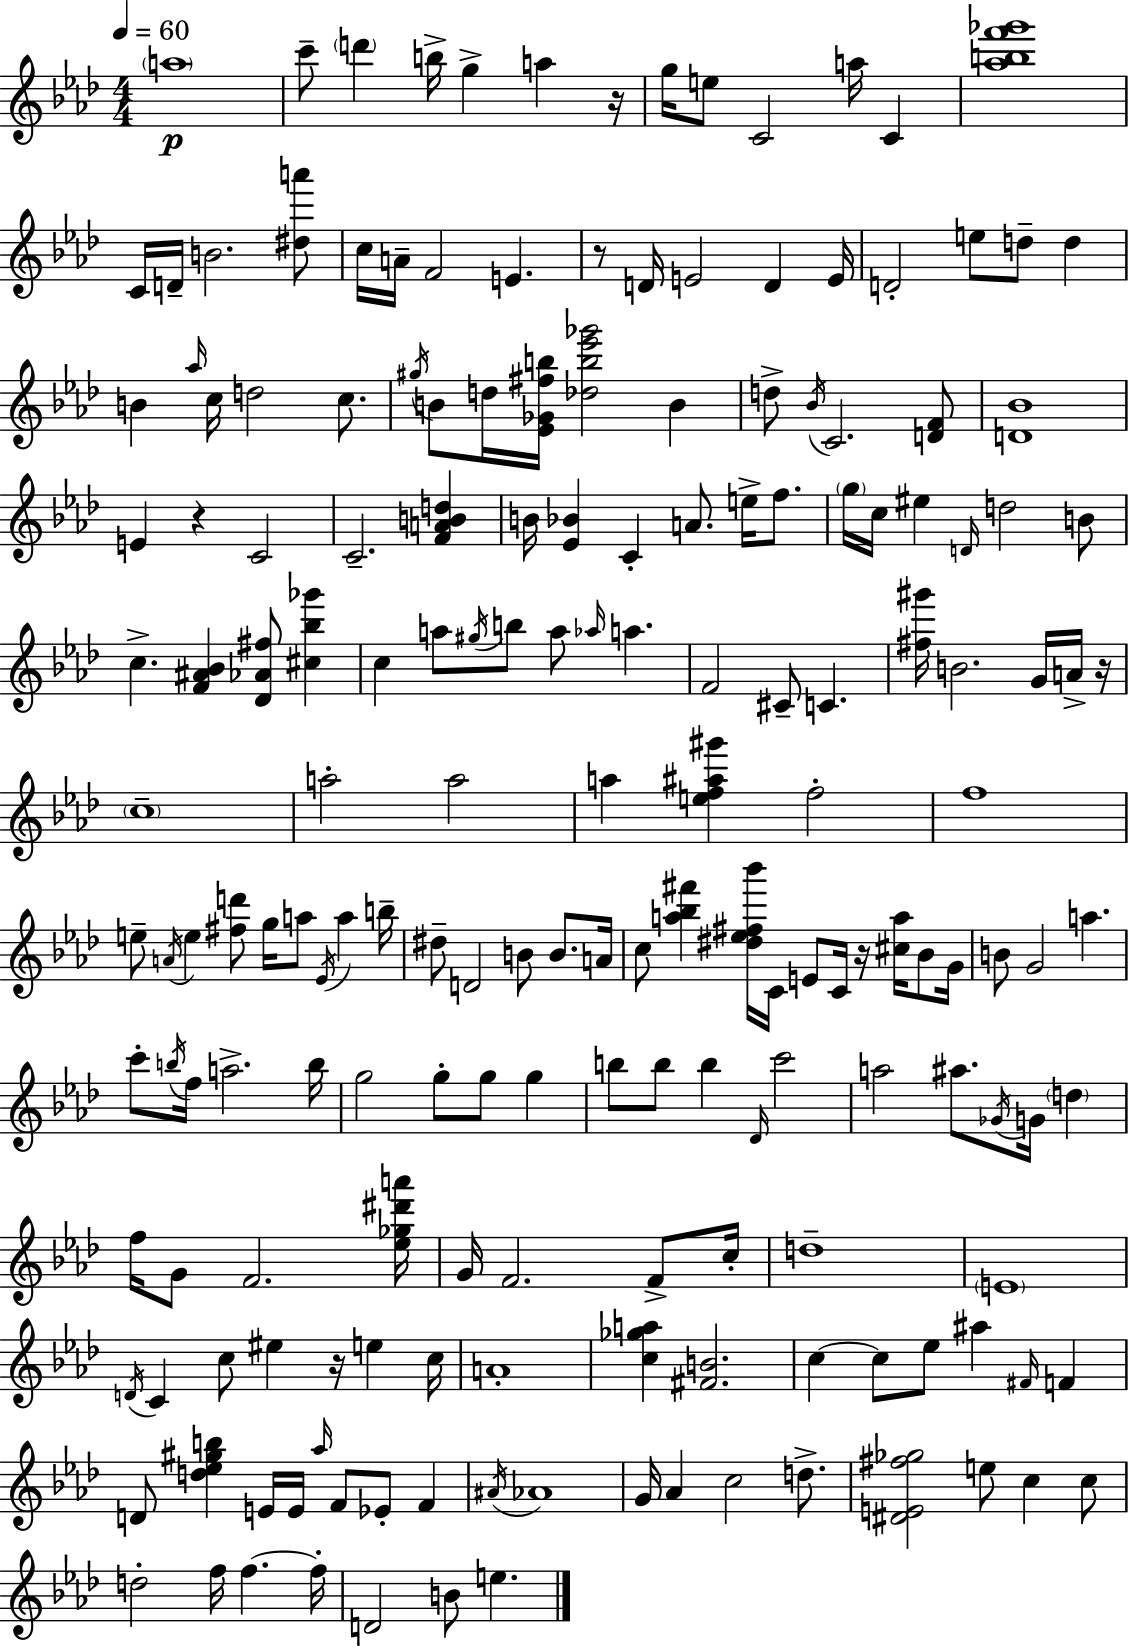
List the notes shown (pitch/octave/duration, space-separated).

A5/w C6/e D6/q B5/s G5/q A5/q R/s G5/s E5/e C4/h A5/s C4/q [Ab5,B5,F6,Gb6]/w C4/s D4/s B4/h. [D#5,A6]/e C5/s A4/s F4/h E4/q. R/e D4/s E4/h D4/q E4/s D4/h E5/e D5/e D5/q B4/q {Ab5/s} C5/s D5/h C5/e. {G#5/s} B4/e D5/s [Eb4,Gb4,F#5,B5]/s [Db5,B5,Eb6,Gb6]/h B4/q D5/e {Bb4/s} C4/h. [D4,F4]/e [D4,Bb4]/w E4/q R/q C4/h C4/h. [F4,A4,B4,D5]/q B4/s [Eb4,Bb4]/q C4/q A4/e. E5/s F5/e. G5/s C5/s E#5/q {D4/s} D5/h B4/e C5/q. [F4,A#4,Bb4]/q [Db4,Ab4,F#5]/e [C#5,Bb5,Gb6]/q C5/q A5/e {G#5/s} B5/e A5/e {Ab5/s} A5/q. F4/h C#4/e C4/q. [F#5,G#6]/s B4/h. G4/s A4/s R/s C5/w A5/h A5/h A5/q [E5,F5,A#5,G#6]/q F5/h F5/w E5/e {A4/s} E5/q [F#5,D6]/e G5/s A5/e {Eb4/s} A5/q B5/s D#5/e D4/h B4/e B4/e. A4/s C5/e [A5,Bb5,F#6]/q [D#5,Eb5,F#5,Bb6]/s C4/s E4/e C4/s R/s [C#5,A5]/s Bb4/e G4/s B4/e G4/h A5/q. C6/e {B5/s} F5/s A5/h. B5/s G5/h G5/e G5/e G5/q B5/e B5/e B5/q {Db4/s} C6/h A5/h A#5/e. {Gb4/s} G4/s D5/q F5/s G4/e F4/h. [Eb5,Gb5,D#6,A6]/s G4/s F4/h. F4/e C5/s D5/w E4/w {D4/s} C4/q C5/e E#5/q R/s E5/q C5/s A4/w [C5,Gb5,A5]/q [F#4,B4]/h. C5/q C5/e Eb5/e A#5/q {F#4/s} F4/q D4/e [D5,Eb5,G#5,B5]/q E4/s E4/s {Ab5/s} F4/e Eb4/e F4/q {A#4/s} Ab4/w G4/s Ab4/q C5/h D5/e. [D#4,E4,F#5,Gb5]/h E5/e C5/q C5/e D5/h F5/s F5/q. F5/s D4/h B4/e E5/q.